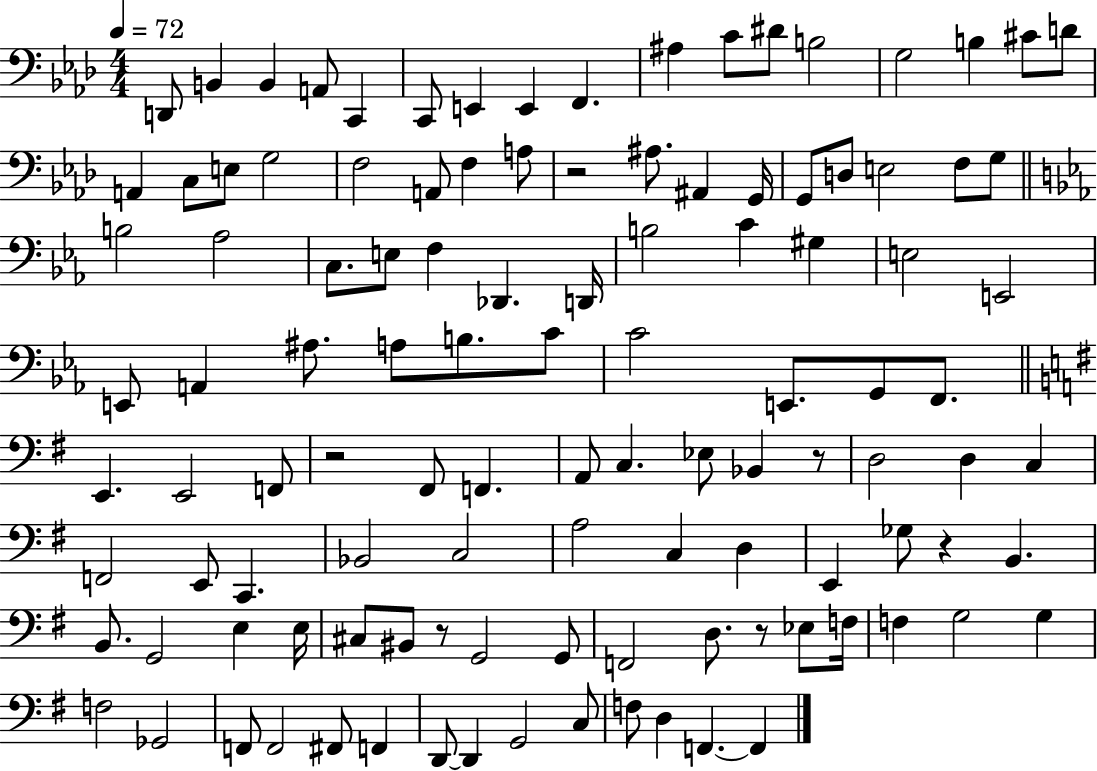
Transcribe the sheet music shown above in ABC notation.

X:1
T:
M:4/4
L:1/8
Q:1/4=72
K:Ab clef=bass
=D,, =B,,2 =B,,2 =A,, C,,2 | C,, =E,,2 =E,,2 F,,3 | ^A,2 C ^D =B,4 | G,4 =B,2 ^C =D |
=A,,2 C, =E, G,4 | F,4 =A,, F,2 =A, | z4 ^A,3/2 ^A,,2 G,,/2 | G,, =D, =E,4 F, G, ||
K:Eb clef=bass
=B,4 A,4 | C,3/2 =E, F,2 _D,,3 =D,,/2 | =B,4 C2 ^G,2 | =E,4 =E,,4 |
=E,, =A,,2 ^A,3/2 =A, =B,3/2 C | C4 =E,,3/2 G,, F,,3/2 ||
K:G clef=bass
E,,3 E,,4 =F,, | z4 F,, =F,,3 | A,, C,3 _E, _B,,2 z | D,4 D,2 C,2 |
=F,,4 E,, C,,3 | _B,,4 C,4 | A,4 C,2 D,2 | E,,2 _G, z2 B,,3 |
B,,3/2 G,,4 E,2 E,/2 | ^C, ^B,, z G,,4 G,, | =F,,4 D,3/2 z _E, =F,/2 | =F,2 G,4 G,2 |
=F,4 _G,,4 | =F,, =F,,4 ^F,, =F,,2 | D,,- D,,2 G,,4 C, | =F, D,2 =F,,3- =F,,2 |]